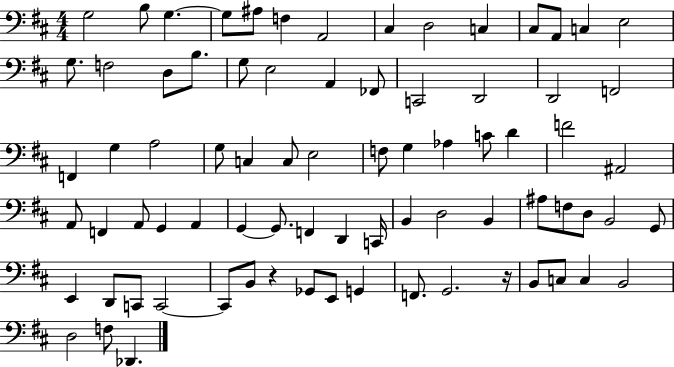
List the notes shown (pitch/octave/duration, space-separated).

G3/h B3/e G3/q. G3/e A#3/e F3/q A2/h C#3/q D3/h C3/q C#3/e A2/e C3/q E3/h G3/e. F3/h D3/e B3/e. G3/e E3/h A2/q Fb2/e C2/h D2/h D2/h F2/h F2/q G3/q A3/h G3/e C3/q C3/e E3/h F3/e G3/q Ab3/q C4/e D4/q F4/h A#2/h A2/e F2/q A2/e G2/q A2/q G2/q G2/e. F2/q D2/q C2/s B2/q D3/h B2/q A#3/e F3/e D3/e B2/h G2/e E2/q D2/e C2/e C2/h C2/e B2/e R/q Gb2/e E2/e G2/q F2/e. G2/h. R/s B2/e C3/e C3/q B2/h D3/h F3/e Db2/q.